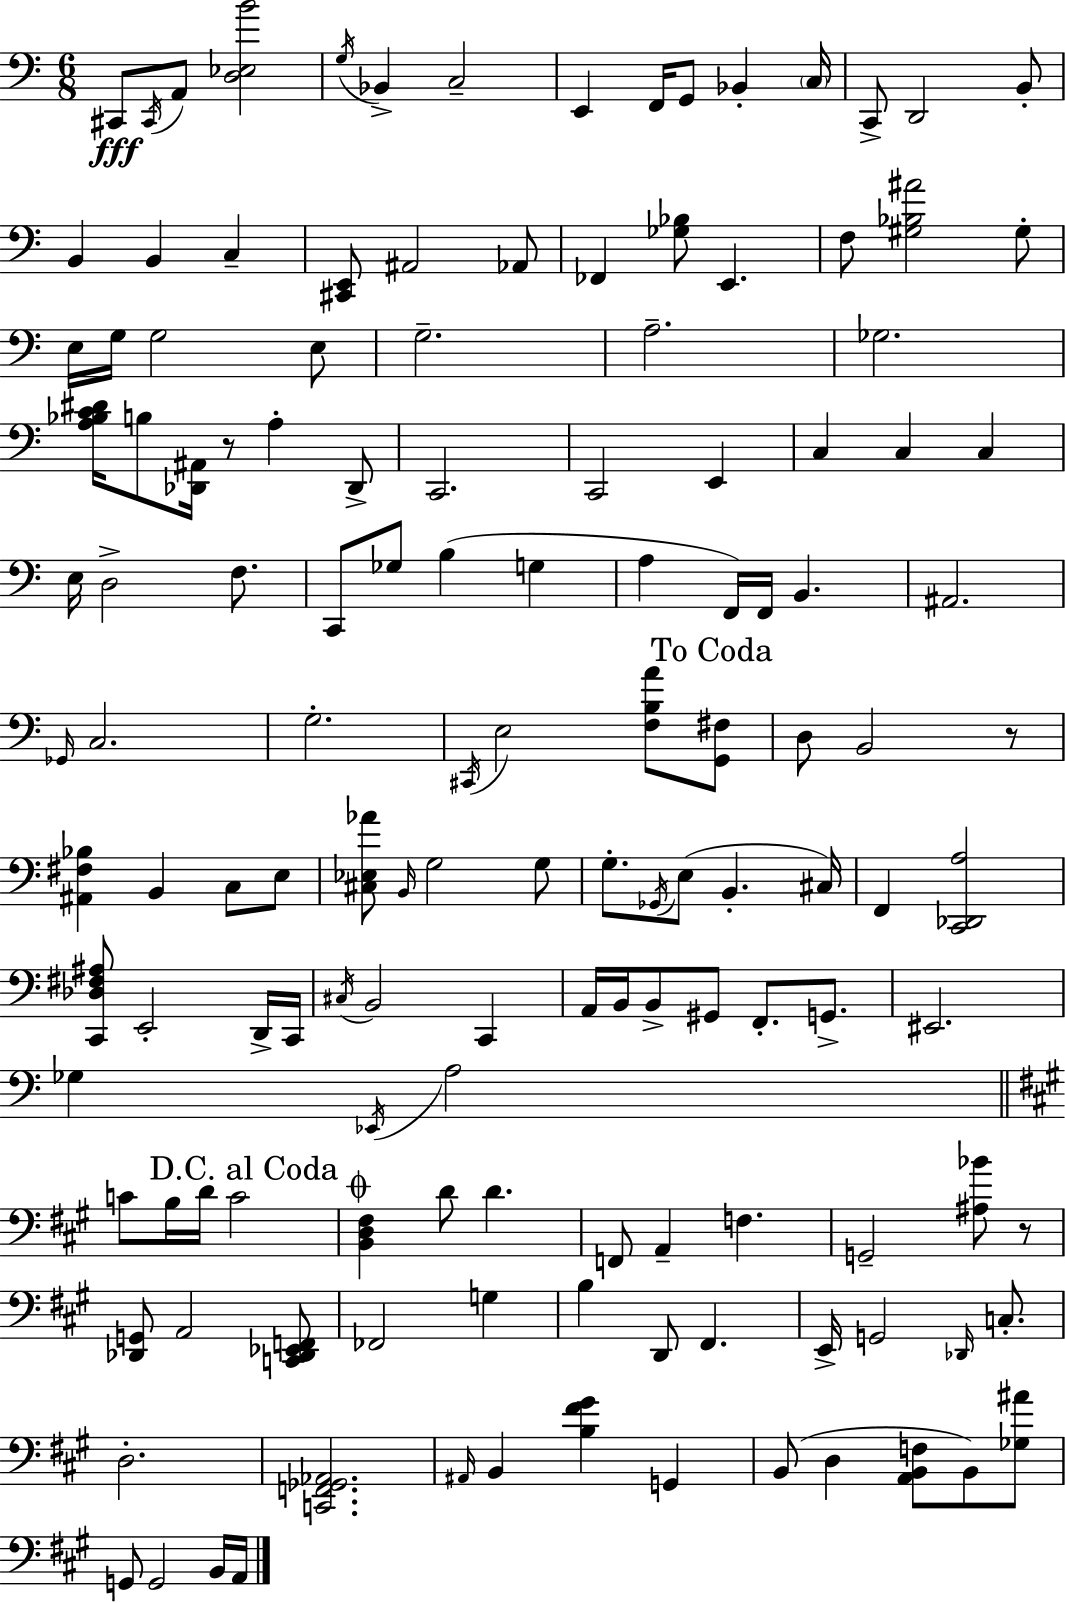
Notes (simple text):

C#2/e {C#2/s} A2/e [D3,Eb3,B4]/h {G3/s} Bb2/q C3/h E2/q F2/s G2/e Bb2/q C3/s C2/e D2/h B2/e B2/q B2/q C3/q [C#2,E2]/e A#2/h Ab2/e Fb2/q [Gb3,Bb3]/e E2/q. F3/e [G#3,Bb3,A#4]/h G#3/e E3/s G3/s G3/h E3/e G3/h. A3/h. Gb3/h. [A3,Bb3,C4,D#4]/s B3/e [Db2,A#2]/s R/e A3/q Db2/e C2/h. C2/h E2/q C3/q C3/q C3/q E3/s D3/h F3/e. C2/e Gb3/e B3/q G3/q A3/q F2/s F2/s B2/q. A#2/h. {Gb2/s} C3/h. G3/h. {C#2/s} E3/h [F3,B3,A4]/e [G2,F#3]/e D3/e B2/h R/e [A#2,F#3,Bb3]/q B2/q C3/e E3/e [C#3,Eb3,Ab4]/e {B2/s} G3/h G3/e G3/e. {Gb2/s} E3/e B2/q. C#3/s F2/q [C2,Db2,A3]/h [C2,Db3,F#3,A#3]/e E2/h D2/s C2/s {C#3/s} B2/h C2/q A2/s B2/s B2/e G#2/e F2/e. G2/e. E#2/h. Gb3/q {Eb2/s} A3/h C4/e B3/s D4/s C4/h [B2,D3,F#3]/q D4/e D4/q. F2/e A2/q F3/q. G2/h [A#3,Bb4]/e R/e [Db2,G2]/e A2/h [C2,Db2,Eb2,F2]/e Fb2/h G3/q B3/q D2/e F#2/q. E2/s G2/h {Db2/s} C3/e. D3/h. [C2,F2,Gb2,Ab2]/h. {A#2/s} B2/q [B3,F#4,G#4]/q G2/q B2/e D3/q [A2,B2,F3]/e B2/e [Gb3,A#4]/e G2/e G2/h B2/s A2/s